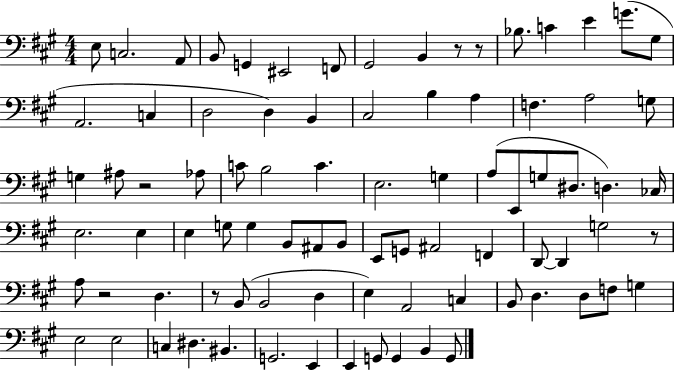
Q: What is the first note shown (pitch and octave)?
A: E3